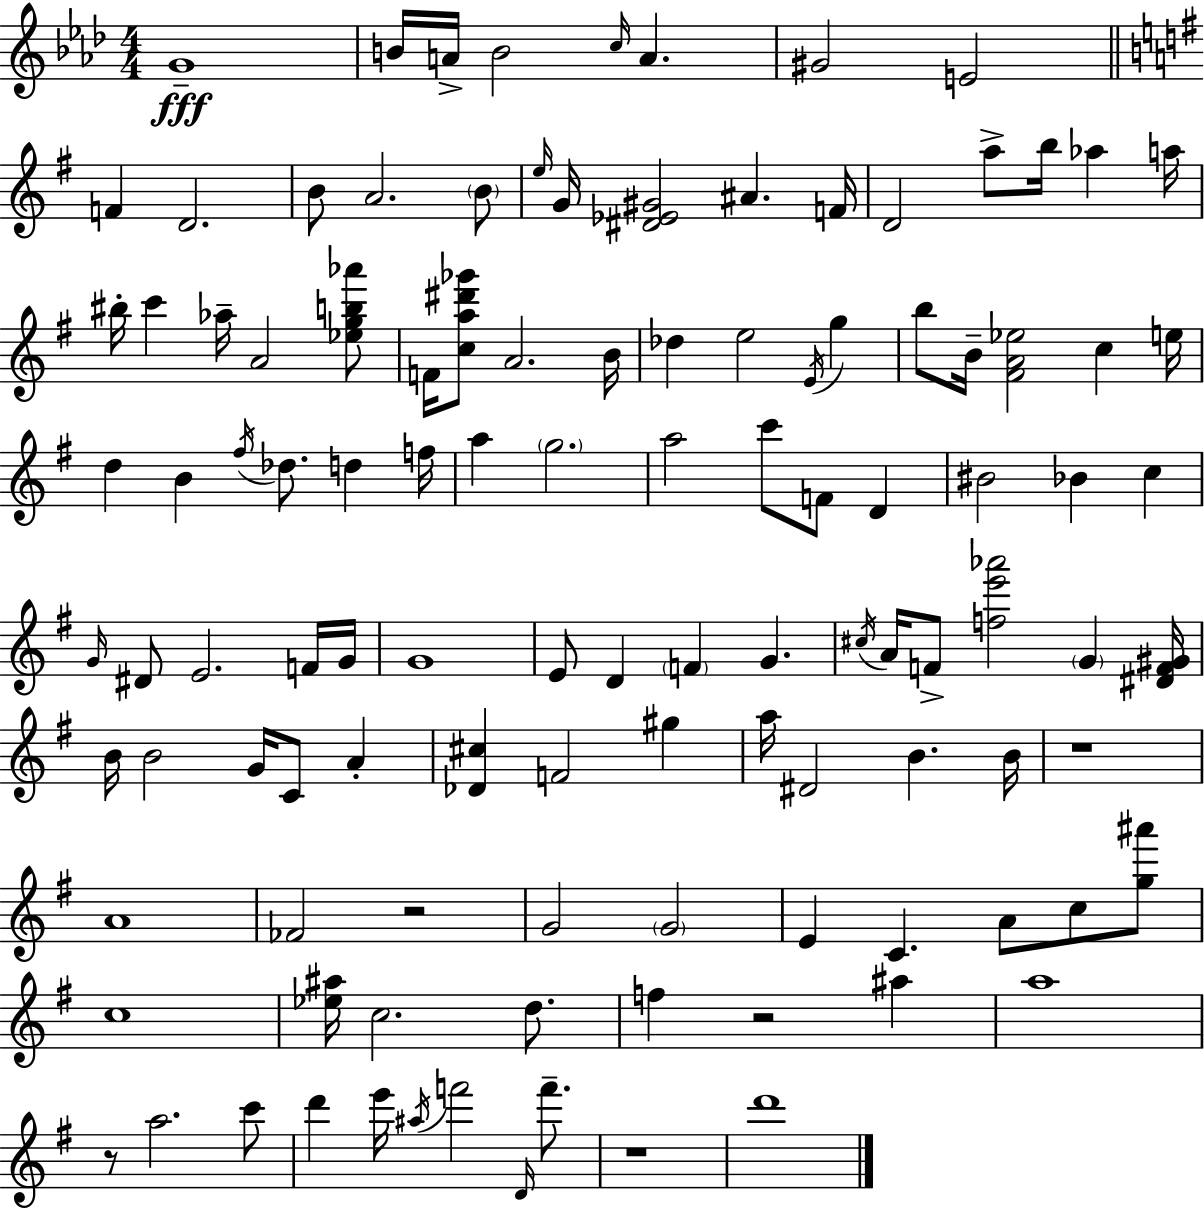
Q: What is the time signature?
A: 4/4